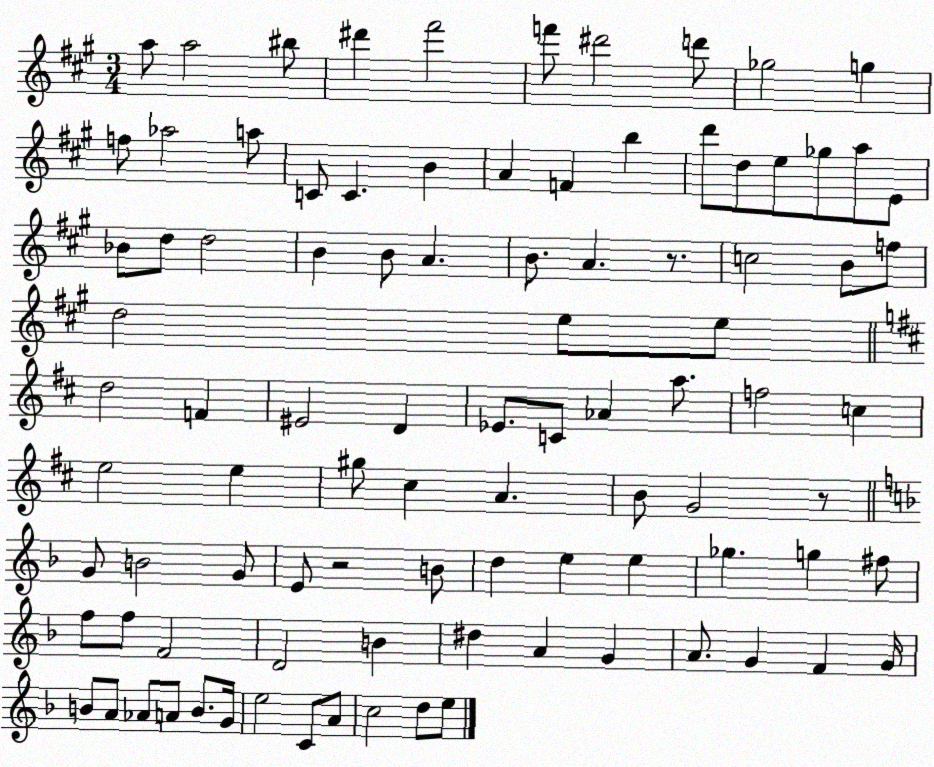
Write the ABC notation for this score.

X:1
T:
M:3/4
L:1/8
K:A
a a4 ^b | ^d'2 f'4 | =f' ^d'4 =d' | _g4 =g2 |
=f _a4 =a | =C =C3 B2 | A2 =F2 b2 | d' d e _g a E |
_B d d4 | B2 B A3 | B3/2 A3 z3/2 | =c4 B =f |
d4 e e ||
K:D
d4 =F2 | ^E4 D2 | _E3/2 =C _A2 =a3/2 | =f4 =c2 |
e4 e2 | ^g c2 A3 | B G4 z ||
K:F
G =B4 G | E z4 =B | d2 e2 e2 | _g3 =g2 ^f |
f f F4 | D4 =B2 | ^d2 A2 G2 | A3/2 G2 F2 G/2 |
=B A _A =A =B3/2 G/2 | e4 C A | c4 d e |]